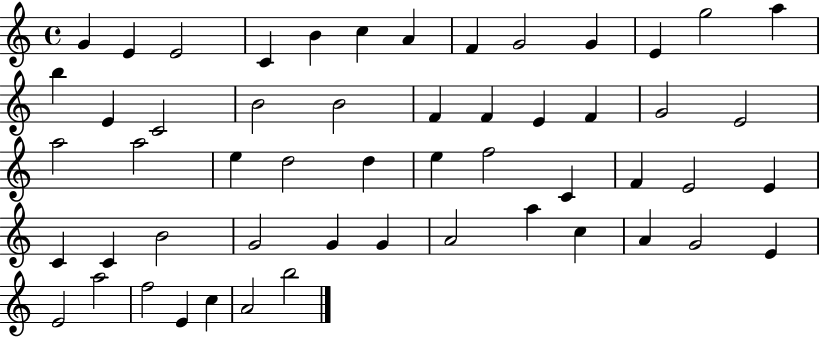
X:1
T:
M:C
L:1/8
K:C
G2 E2 E4 | C2 B2 c2 A2 | F2 G4 G2 | E2 g4 a2 |
b2 E2 C4 | B4 B4 | F2 F2 E2 F2 | G4 E4 |
a4 a4 | e2 d4 d2 | e2 f4 C2 | F2 E4 E2 |
C2 C2 B4 | G4 G2 G2 | A4 a2 c2 | A2 G4 E2 |
E4 a4 | f4 E2 c2 | A4 b4 |]